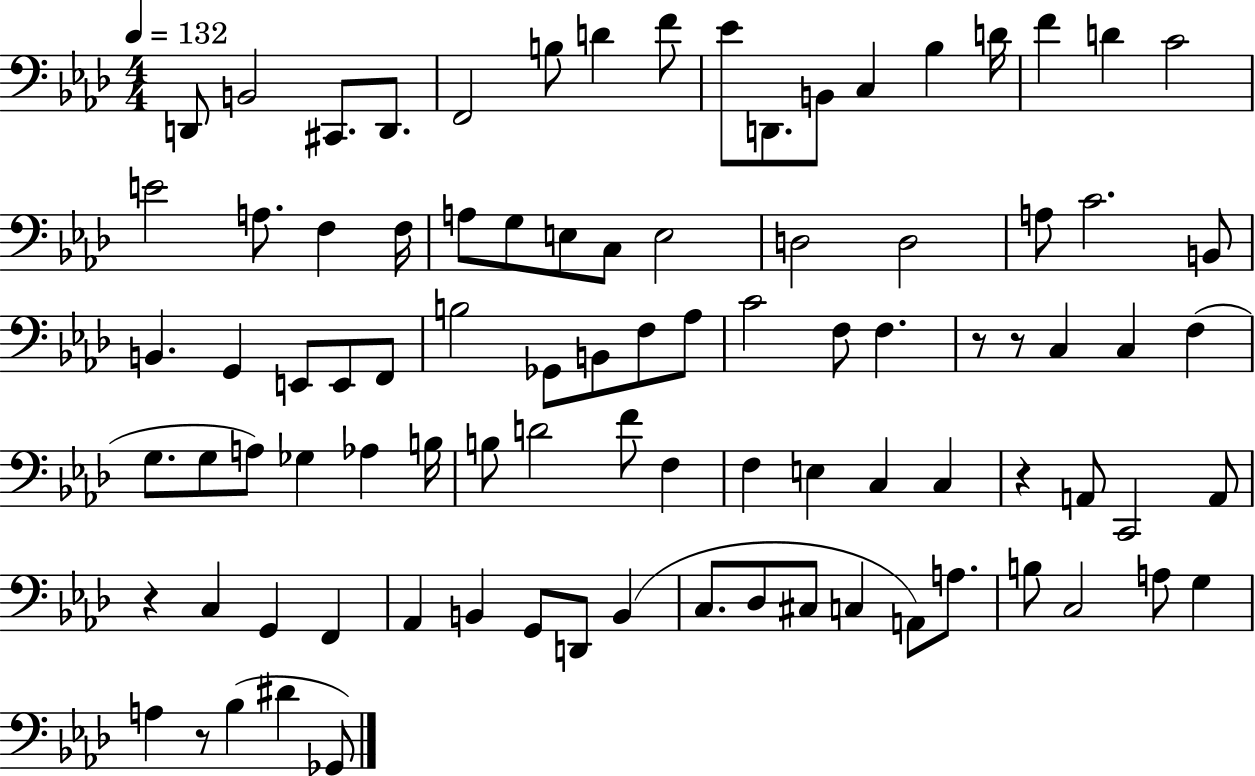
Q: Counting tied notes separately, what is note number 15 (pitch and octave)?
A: F4